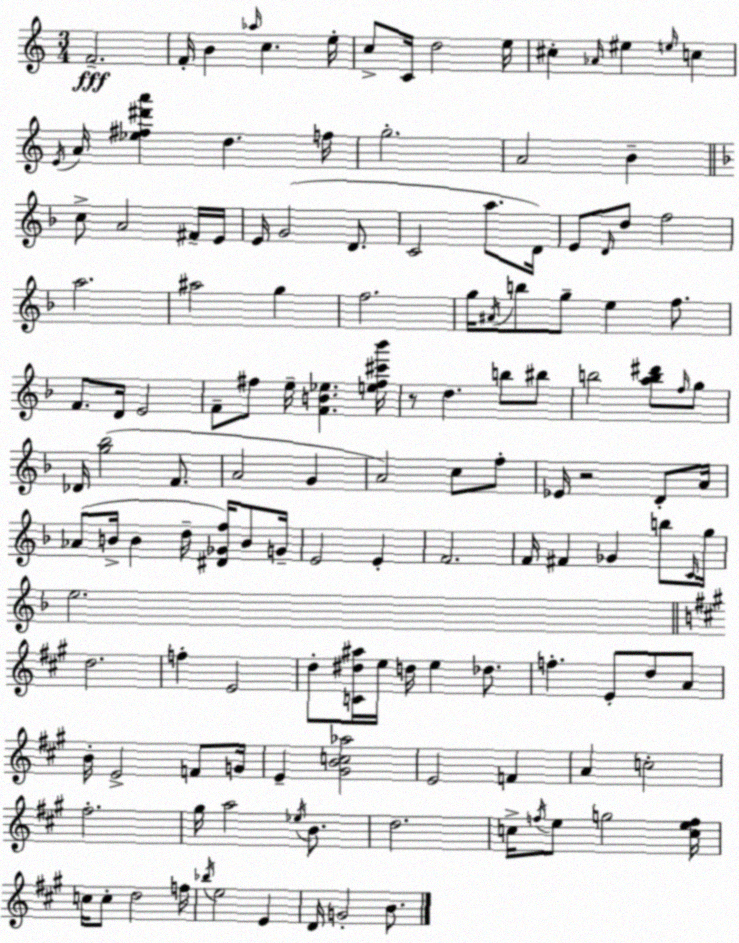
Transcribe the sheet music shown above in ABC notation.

X:1
T:
M:3/4
L:1/8
K:Am
!fff!!tenuto!F6 | .F/2 B2 {_a/2} c3 .e/2 | !accent!c C/2 d4 e/2 | .^c2 {_A/2} ^e2 {=e/2} =c2 |
{/E/2} A/2 [_e^f^d'a']2 =d3 =f/2 | .g6 | A4 !tenuto!B2 ||
K:Dm
!accent!c A4 !tenuto!^F/2 E/2 | E/2 (G4 D3/2 | C4 a3/2 D/2) | E {D/2} d f4 |
a6 | ^a4 g2 | f6 | g/2 {/^A/2} =b !tenuto!g e2 f3/2 |
F3/2 D/2 E4 | !tenuto!F ^f !tenuto!e/2 [=F=B_e]3 [=e^f^c'_b']/2 | z d3 =b ^b | =b4 [a=b^d'] {f/2} g |
_D/2 ([gb]4 F3/2 | A4 G2 | A4) c .f | _E/2 z4 .D A/2 |
(_A !accent!=B/2 =B2 !tenuto!d/2 [^D_Gf]/2) =B !tenuto!=G/2 | E4 .E2 | F6 | F/2 ^F2 _G2 =b {C/2} =g/2 |
e6 ||
K:A
d6 | .=f2 E4 | .d [=C^d^a]/2 e/2 =d/2 e2 _d3/2 | .=f3 .E d A |
.B/2 !accent!E4 =F =G/2 | !tenuto!E2 [GB=c_a]4 | E4 =F2 | A2 .=c4 |
.f6 | g/2 a4 {/_e/2} B3/2 | d6 | !accent!=c/2 {/=f/2} e =g4 [=ce=f]/2 |
=c/2 .=c d4 =f/2 | {/_b/2} e4 E2 | D/2 .=G4 B3/2 |]